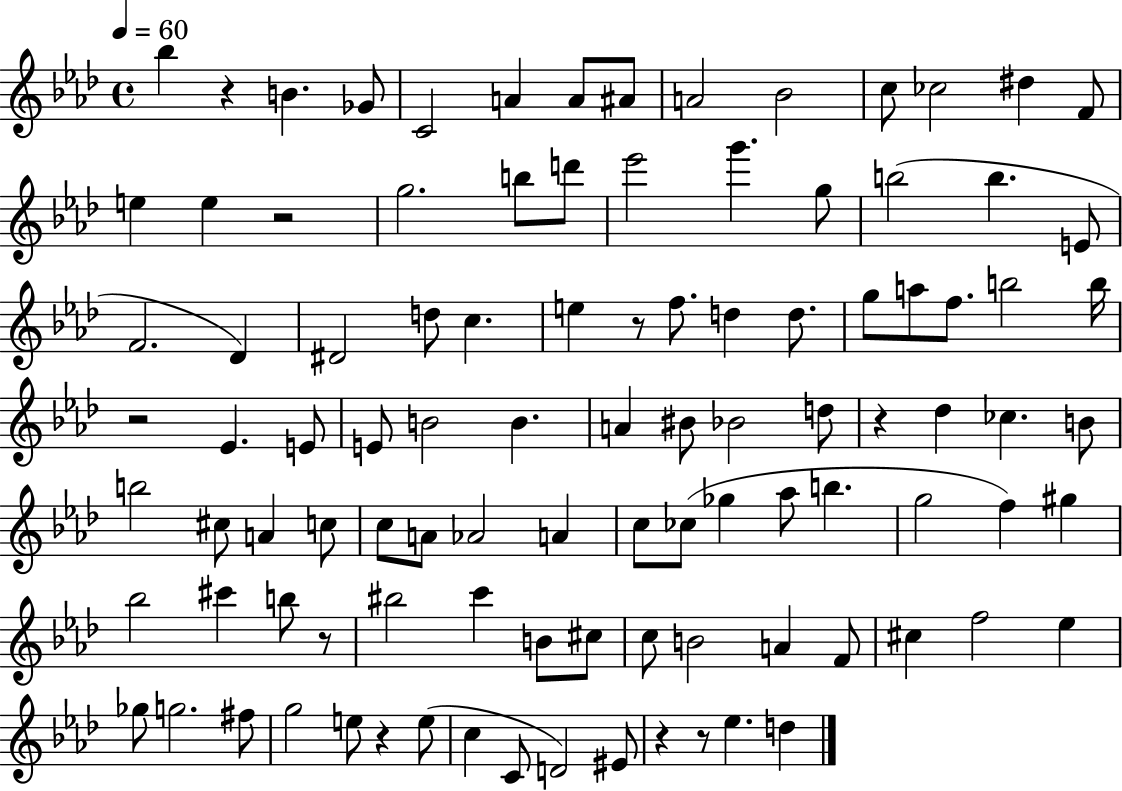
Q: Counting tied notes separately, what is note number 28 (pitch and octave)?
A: D5